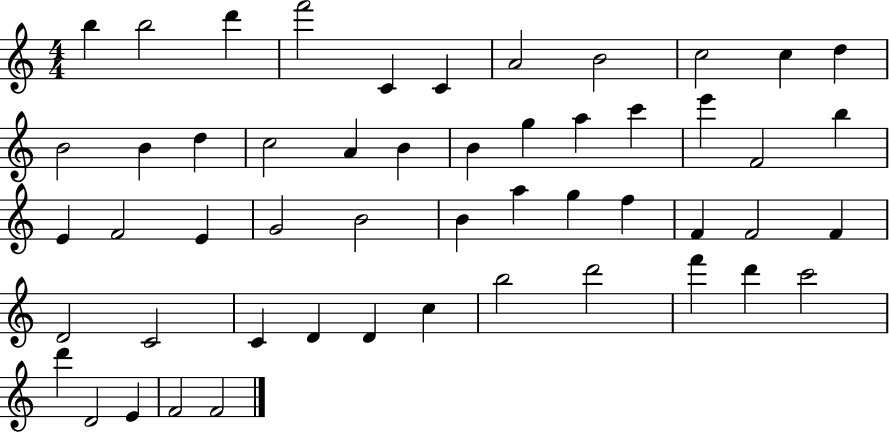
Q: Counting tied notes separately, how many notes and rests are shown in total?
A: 52